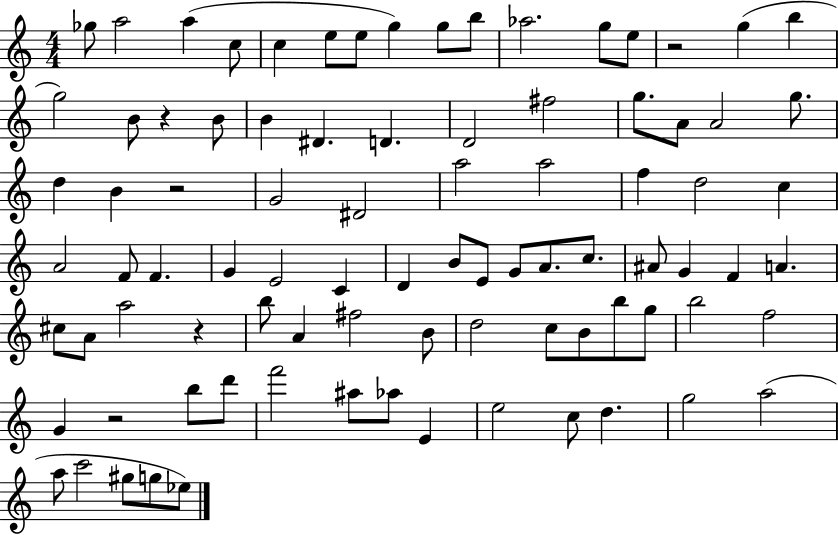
{
  \clef treble
  \numericTimeSignature
  \time 4/4
  \key c \major
  ges''8 a''2 a''4( c''8 | c''4 e''8 e''8 g''4) g''8 b''8 | aes''2. g''8 e''8 | r2 g''4( b''4 | \break g''2) b'8 r4 b'8 | b'4 dis'4. d'4. | d'2 fis''2 | g''8. a'8 a'2 g''8. | \break d''4 b'4 r2 | g'2 dis'2 | a''2 a''2 | f''4 d''2 c''4 | \break a'2 f'8 f'4. | g'4 e'2 c'4 | d'4 b'8 e'8 g'8 a'8. c''8. | ais'8 g'4 f'4 a'4. | \break cis''8 a'8 a''2 r4 | b''8 a'4 fis''2 b'8 | d''2 c''8 b'8 b''8 g''8 | b''2 f''2 | \break g'4 r2 b''8 d'''8 | f'''2 ais''8 aes''8 e'4 | e''2 c''8 d''4. | g''2 a''2( | \break a''8 c'''2 gis''8 g''8 ees''8) | \bar "|."
}